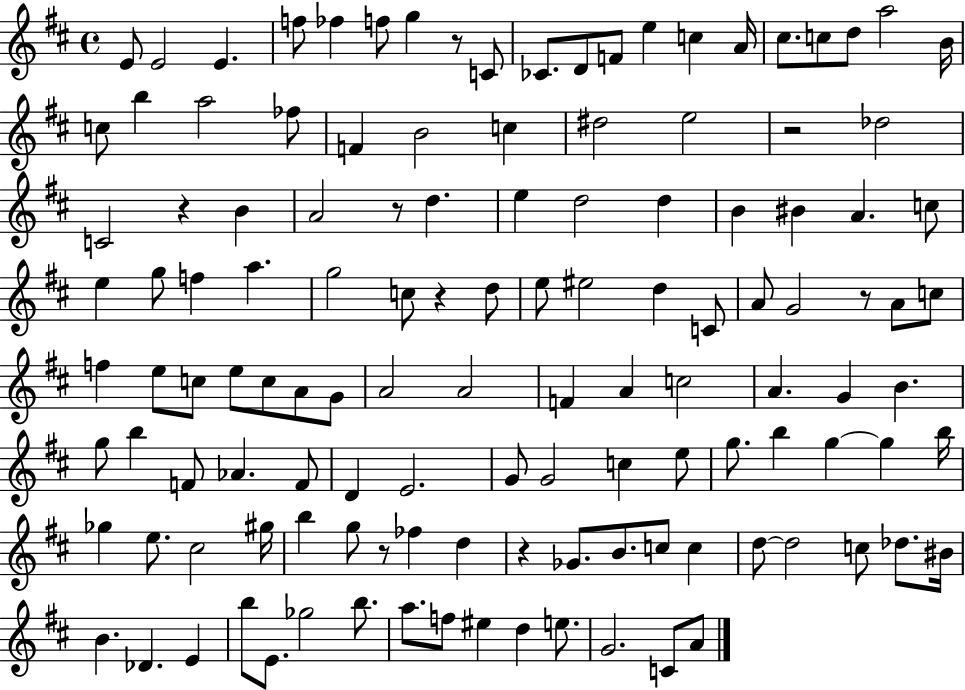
X:1
T:
M:C
L:1/8
K:D
E E4 E3 | =f _f2 =f g2 z =C | _C3/2 D =F e2 =c2 A/2 | c3/2 =c d a4 B/2 |
=c b2 a4 _f | =F2 B4 =c2 | ^d4 e4 | z4 _d4 |
=C4 z2 B2 | A4 z d3 | e2 d4 d2 | B2 ^B2 A3 =c |
e2 g =f2 a3 | g4 =c z2 d | e ^e4 d2 =C | A G4 z A =c |
=f2 e =c e =c A G | A4 A4 | =F2 A2 =c4 | A3 G2 B3 |
g b2 =F _A3 =F | D2 E6 | G G4 =c2 e | g3/2 b2 g2- g2 b/2 |
_g2 e3/2 c4 ^g/2 | b2 g z _f2 d2 | z2 _G3/2 B3/2 =c =c2 | d- d4 =c _d3/2 ^B/2 |
B3 _D3 E2 | b E3/2 _g4 b3/2 | a3/2 =f ^e2 d2 =e3/2 | G6 =C A |]